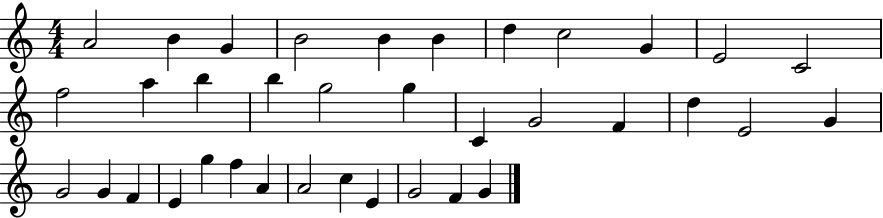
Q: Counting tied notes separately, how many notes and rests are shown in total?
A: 36